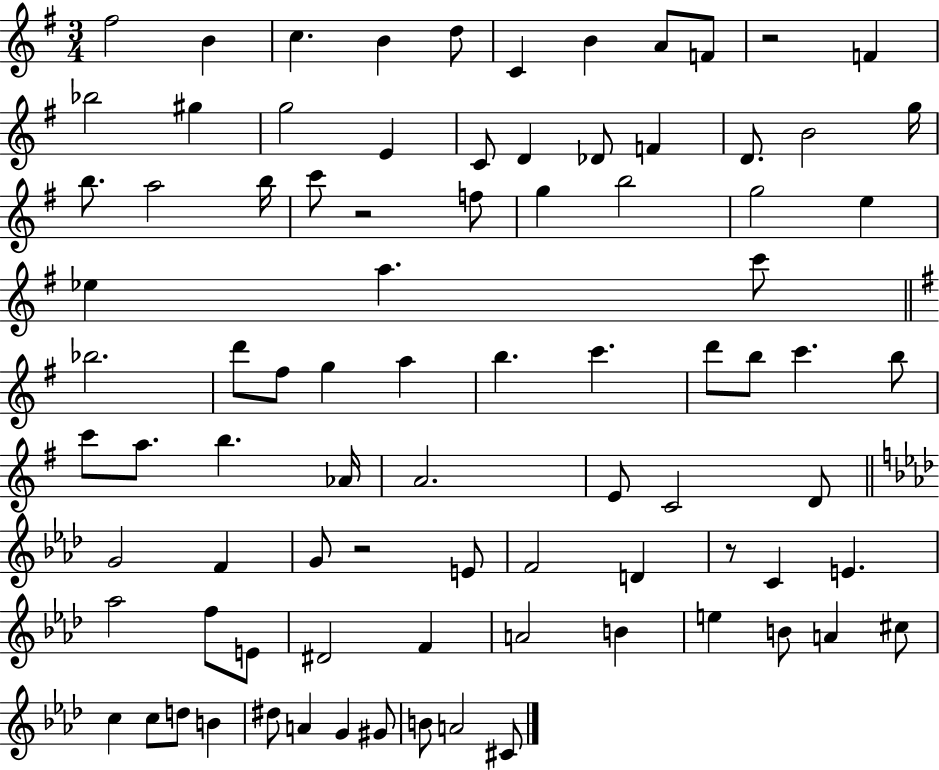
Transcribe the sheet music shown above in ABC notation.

X:1
T:
M:3/4
L:1/8
K:G
f4 B2 | c3 B2 d | C2 B2 A =F | z4 =F2 |
_b4 ^g2 | g4 E2 | C D2 _D =F2 | D3/2 B4 g/2 |
b3/2 a4 b/2 | c' z4 =f | g2 b4 | g4 e2 |
_e2 a3 c' ||
K:G
_b6 | d' f g2 a2 | b3 c'3 | d' b c'3 b |
c' a3/2 b3 _A/2 | A6 | E C4 D ||
K:Fm
G4 F2 | G z4 =E | F4 =D2 | z C2 =E3 |
a4 f =E | ^D4 F2 | =A4 =B2 | =e2 =B =A2 ^c |
c2 c =d =B2 | ^d =A2 G2 ^G | =B =A4 ^C |]